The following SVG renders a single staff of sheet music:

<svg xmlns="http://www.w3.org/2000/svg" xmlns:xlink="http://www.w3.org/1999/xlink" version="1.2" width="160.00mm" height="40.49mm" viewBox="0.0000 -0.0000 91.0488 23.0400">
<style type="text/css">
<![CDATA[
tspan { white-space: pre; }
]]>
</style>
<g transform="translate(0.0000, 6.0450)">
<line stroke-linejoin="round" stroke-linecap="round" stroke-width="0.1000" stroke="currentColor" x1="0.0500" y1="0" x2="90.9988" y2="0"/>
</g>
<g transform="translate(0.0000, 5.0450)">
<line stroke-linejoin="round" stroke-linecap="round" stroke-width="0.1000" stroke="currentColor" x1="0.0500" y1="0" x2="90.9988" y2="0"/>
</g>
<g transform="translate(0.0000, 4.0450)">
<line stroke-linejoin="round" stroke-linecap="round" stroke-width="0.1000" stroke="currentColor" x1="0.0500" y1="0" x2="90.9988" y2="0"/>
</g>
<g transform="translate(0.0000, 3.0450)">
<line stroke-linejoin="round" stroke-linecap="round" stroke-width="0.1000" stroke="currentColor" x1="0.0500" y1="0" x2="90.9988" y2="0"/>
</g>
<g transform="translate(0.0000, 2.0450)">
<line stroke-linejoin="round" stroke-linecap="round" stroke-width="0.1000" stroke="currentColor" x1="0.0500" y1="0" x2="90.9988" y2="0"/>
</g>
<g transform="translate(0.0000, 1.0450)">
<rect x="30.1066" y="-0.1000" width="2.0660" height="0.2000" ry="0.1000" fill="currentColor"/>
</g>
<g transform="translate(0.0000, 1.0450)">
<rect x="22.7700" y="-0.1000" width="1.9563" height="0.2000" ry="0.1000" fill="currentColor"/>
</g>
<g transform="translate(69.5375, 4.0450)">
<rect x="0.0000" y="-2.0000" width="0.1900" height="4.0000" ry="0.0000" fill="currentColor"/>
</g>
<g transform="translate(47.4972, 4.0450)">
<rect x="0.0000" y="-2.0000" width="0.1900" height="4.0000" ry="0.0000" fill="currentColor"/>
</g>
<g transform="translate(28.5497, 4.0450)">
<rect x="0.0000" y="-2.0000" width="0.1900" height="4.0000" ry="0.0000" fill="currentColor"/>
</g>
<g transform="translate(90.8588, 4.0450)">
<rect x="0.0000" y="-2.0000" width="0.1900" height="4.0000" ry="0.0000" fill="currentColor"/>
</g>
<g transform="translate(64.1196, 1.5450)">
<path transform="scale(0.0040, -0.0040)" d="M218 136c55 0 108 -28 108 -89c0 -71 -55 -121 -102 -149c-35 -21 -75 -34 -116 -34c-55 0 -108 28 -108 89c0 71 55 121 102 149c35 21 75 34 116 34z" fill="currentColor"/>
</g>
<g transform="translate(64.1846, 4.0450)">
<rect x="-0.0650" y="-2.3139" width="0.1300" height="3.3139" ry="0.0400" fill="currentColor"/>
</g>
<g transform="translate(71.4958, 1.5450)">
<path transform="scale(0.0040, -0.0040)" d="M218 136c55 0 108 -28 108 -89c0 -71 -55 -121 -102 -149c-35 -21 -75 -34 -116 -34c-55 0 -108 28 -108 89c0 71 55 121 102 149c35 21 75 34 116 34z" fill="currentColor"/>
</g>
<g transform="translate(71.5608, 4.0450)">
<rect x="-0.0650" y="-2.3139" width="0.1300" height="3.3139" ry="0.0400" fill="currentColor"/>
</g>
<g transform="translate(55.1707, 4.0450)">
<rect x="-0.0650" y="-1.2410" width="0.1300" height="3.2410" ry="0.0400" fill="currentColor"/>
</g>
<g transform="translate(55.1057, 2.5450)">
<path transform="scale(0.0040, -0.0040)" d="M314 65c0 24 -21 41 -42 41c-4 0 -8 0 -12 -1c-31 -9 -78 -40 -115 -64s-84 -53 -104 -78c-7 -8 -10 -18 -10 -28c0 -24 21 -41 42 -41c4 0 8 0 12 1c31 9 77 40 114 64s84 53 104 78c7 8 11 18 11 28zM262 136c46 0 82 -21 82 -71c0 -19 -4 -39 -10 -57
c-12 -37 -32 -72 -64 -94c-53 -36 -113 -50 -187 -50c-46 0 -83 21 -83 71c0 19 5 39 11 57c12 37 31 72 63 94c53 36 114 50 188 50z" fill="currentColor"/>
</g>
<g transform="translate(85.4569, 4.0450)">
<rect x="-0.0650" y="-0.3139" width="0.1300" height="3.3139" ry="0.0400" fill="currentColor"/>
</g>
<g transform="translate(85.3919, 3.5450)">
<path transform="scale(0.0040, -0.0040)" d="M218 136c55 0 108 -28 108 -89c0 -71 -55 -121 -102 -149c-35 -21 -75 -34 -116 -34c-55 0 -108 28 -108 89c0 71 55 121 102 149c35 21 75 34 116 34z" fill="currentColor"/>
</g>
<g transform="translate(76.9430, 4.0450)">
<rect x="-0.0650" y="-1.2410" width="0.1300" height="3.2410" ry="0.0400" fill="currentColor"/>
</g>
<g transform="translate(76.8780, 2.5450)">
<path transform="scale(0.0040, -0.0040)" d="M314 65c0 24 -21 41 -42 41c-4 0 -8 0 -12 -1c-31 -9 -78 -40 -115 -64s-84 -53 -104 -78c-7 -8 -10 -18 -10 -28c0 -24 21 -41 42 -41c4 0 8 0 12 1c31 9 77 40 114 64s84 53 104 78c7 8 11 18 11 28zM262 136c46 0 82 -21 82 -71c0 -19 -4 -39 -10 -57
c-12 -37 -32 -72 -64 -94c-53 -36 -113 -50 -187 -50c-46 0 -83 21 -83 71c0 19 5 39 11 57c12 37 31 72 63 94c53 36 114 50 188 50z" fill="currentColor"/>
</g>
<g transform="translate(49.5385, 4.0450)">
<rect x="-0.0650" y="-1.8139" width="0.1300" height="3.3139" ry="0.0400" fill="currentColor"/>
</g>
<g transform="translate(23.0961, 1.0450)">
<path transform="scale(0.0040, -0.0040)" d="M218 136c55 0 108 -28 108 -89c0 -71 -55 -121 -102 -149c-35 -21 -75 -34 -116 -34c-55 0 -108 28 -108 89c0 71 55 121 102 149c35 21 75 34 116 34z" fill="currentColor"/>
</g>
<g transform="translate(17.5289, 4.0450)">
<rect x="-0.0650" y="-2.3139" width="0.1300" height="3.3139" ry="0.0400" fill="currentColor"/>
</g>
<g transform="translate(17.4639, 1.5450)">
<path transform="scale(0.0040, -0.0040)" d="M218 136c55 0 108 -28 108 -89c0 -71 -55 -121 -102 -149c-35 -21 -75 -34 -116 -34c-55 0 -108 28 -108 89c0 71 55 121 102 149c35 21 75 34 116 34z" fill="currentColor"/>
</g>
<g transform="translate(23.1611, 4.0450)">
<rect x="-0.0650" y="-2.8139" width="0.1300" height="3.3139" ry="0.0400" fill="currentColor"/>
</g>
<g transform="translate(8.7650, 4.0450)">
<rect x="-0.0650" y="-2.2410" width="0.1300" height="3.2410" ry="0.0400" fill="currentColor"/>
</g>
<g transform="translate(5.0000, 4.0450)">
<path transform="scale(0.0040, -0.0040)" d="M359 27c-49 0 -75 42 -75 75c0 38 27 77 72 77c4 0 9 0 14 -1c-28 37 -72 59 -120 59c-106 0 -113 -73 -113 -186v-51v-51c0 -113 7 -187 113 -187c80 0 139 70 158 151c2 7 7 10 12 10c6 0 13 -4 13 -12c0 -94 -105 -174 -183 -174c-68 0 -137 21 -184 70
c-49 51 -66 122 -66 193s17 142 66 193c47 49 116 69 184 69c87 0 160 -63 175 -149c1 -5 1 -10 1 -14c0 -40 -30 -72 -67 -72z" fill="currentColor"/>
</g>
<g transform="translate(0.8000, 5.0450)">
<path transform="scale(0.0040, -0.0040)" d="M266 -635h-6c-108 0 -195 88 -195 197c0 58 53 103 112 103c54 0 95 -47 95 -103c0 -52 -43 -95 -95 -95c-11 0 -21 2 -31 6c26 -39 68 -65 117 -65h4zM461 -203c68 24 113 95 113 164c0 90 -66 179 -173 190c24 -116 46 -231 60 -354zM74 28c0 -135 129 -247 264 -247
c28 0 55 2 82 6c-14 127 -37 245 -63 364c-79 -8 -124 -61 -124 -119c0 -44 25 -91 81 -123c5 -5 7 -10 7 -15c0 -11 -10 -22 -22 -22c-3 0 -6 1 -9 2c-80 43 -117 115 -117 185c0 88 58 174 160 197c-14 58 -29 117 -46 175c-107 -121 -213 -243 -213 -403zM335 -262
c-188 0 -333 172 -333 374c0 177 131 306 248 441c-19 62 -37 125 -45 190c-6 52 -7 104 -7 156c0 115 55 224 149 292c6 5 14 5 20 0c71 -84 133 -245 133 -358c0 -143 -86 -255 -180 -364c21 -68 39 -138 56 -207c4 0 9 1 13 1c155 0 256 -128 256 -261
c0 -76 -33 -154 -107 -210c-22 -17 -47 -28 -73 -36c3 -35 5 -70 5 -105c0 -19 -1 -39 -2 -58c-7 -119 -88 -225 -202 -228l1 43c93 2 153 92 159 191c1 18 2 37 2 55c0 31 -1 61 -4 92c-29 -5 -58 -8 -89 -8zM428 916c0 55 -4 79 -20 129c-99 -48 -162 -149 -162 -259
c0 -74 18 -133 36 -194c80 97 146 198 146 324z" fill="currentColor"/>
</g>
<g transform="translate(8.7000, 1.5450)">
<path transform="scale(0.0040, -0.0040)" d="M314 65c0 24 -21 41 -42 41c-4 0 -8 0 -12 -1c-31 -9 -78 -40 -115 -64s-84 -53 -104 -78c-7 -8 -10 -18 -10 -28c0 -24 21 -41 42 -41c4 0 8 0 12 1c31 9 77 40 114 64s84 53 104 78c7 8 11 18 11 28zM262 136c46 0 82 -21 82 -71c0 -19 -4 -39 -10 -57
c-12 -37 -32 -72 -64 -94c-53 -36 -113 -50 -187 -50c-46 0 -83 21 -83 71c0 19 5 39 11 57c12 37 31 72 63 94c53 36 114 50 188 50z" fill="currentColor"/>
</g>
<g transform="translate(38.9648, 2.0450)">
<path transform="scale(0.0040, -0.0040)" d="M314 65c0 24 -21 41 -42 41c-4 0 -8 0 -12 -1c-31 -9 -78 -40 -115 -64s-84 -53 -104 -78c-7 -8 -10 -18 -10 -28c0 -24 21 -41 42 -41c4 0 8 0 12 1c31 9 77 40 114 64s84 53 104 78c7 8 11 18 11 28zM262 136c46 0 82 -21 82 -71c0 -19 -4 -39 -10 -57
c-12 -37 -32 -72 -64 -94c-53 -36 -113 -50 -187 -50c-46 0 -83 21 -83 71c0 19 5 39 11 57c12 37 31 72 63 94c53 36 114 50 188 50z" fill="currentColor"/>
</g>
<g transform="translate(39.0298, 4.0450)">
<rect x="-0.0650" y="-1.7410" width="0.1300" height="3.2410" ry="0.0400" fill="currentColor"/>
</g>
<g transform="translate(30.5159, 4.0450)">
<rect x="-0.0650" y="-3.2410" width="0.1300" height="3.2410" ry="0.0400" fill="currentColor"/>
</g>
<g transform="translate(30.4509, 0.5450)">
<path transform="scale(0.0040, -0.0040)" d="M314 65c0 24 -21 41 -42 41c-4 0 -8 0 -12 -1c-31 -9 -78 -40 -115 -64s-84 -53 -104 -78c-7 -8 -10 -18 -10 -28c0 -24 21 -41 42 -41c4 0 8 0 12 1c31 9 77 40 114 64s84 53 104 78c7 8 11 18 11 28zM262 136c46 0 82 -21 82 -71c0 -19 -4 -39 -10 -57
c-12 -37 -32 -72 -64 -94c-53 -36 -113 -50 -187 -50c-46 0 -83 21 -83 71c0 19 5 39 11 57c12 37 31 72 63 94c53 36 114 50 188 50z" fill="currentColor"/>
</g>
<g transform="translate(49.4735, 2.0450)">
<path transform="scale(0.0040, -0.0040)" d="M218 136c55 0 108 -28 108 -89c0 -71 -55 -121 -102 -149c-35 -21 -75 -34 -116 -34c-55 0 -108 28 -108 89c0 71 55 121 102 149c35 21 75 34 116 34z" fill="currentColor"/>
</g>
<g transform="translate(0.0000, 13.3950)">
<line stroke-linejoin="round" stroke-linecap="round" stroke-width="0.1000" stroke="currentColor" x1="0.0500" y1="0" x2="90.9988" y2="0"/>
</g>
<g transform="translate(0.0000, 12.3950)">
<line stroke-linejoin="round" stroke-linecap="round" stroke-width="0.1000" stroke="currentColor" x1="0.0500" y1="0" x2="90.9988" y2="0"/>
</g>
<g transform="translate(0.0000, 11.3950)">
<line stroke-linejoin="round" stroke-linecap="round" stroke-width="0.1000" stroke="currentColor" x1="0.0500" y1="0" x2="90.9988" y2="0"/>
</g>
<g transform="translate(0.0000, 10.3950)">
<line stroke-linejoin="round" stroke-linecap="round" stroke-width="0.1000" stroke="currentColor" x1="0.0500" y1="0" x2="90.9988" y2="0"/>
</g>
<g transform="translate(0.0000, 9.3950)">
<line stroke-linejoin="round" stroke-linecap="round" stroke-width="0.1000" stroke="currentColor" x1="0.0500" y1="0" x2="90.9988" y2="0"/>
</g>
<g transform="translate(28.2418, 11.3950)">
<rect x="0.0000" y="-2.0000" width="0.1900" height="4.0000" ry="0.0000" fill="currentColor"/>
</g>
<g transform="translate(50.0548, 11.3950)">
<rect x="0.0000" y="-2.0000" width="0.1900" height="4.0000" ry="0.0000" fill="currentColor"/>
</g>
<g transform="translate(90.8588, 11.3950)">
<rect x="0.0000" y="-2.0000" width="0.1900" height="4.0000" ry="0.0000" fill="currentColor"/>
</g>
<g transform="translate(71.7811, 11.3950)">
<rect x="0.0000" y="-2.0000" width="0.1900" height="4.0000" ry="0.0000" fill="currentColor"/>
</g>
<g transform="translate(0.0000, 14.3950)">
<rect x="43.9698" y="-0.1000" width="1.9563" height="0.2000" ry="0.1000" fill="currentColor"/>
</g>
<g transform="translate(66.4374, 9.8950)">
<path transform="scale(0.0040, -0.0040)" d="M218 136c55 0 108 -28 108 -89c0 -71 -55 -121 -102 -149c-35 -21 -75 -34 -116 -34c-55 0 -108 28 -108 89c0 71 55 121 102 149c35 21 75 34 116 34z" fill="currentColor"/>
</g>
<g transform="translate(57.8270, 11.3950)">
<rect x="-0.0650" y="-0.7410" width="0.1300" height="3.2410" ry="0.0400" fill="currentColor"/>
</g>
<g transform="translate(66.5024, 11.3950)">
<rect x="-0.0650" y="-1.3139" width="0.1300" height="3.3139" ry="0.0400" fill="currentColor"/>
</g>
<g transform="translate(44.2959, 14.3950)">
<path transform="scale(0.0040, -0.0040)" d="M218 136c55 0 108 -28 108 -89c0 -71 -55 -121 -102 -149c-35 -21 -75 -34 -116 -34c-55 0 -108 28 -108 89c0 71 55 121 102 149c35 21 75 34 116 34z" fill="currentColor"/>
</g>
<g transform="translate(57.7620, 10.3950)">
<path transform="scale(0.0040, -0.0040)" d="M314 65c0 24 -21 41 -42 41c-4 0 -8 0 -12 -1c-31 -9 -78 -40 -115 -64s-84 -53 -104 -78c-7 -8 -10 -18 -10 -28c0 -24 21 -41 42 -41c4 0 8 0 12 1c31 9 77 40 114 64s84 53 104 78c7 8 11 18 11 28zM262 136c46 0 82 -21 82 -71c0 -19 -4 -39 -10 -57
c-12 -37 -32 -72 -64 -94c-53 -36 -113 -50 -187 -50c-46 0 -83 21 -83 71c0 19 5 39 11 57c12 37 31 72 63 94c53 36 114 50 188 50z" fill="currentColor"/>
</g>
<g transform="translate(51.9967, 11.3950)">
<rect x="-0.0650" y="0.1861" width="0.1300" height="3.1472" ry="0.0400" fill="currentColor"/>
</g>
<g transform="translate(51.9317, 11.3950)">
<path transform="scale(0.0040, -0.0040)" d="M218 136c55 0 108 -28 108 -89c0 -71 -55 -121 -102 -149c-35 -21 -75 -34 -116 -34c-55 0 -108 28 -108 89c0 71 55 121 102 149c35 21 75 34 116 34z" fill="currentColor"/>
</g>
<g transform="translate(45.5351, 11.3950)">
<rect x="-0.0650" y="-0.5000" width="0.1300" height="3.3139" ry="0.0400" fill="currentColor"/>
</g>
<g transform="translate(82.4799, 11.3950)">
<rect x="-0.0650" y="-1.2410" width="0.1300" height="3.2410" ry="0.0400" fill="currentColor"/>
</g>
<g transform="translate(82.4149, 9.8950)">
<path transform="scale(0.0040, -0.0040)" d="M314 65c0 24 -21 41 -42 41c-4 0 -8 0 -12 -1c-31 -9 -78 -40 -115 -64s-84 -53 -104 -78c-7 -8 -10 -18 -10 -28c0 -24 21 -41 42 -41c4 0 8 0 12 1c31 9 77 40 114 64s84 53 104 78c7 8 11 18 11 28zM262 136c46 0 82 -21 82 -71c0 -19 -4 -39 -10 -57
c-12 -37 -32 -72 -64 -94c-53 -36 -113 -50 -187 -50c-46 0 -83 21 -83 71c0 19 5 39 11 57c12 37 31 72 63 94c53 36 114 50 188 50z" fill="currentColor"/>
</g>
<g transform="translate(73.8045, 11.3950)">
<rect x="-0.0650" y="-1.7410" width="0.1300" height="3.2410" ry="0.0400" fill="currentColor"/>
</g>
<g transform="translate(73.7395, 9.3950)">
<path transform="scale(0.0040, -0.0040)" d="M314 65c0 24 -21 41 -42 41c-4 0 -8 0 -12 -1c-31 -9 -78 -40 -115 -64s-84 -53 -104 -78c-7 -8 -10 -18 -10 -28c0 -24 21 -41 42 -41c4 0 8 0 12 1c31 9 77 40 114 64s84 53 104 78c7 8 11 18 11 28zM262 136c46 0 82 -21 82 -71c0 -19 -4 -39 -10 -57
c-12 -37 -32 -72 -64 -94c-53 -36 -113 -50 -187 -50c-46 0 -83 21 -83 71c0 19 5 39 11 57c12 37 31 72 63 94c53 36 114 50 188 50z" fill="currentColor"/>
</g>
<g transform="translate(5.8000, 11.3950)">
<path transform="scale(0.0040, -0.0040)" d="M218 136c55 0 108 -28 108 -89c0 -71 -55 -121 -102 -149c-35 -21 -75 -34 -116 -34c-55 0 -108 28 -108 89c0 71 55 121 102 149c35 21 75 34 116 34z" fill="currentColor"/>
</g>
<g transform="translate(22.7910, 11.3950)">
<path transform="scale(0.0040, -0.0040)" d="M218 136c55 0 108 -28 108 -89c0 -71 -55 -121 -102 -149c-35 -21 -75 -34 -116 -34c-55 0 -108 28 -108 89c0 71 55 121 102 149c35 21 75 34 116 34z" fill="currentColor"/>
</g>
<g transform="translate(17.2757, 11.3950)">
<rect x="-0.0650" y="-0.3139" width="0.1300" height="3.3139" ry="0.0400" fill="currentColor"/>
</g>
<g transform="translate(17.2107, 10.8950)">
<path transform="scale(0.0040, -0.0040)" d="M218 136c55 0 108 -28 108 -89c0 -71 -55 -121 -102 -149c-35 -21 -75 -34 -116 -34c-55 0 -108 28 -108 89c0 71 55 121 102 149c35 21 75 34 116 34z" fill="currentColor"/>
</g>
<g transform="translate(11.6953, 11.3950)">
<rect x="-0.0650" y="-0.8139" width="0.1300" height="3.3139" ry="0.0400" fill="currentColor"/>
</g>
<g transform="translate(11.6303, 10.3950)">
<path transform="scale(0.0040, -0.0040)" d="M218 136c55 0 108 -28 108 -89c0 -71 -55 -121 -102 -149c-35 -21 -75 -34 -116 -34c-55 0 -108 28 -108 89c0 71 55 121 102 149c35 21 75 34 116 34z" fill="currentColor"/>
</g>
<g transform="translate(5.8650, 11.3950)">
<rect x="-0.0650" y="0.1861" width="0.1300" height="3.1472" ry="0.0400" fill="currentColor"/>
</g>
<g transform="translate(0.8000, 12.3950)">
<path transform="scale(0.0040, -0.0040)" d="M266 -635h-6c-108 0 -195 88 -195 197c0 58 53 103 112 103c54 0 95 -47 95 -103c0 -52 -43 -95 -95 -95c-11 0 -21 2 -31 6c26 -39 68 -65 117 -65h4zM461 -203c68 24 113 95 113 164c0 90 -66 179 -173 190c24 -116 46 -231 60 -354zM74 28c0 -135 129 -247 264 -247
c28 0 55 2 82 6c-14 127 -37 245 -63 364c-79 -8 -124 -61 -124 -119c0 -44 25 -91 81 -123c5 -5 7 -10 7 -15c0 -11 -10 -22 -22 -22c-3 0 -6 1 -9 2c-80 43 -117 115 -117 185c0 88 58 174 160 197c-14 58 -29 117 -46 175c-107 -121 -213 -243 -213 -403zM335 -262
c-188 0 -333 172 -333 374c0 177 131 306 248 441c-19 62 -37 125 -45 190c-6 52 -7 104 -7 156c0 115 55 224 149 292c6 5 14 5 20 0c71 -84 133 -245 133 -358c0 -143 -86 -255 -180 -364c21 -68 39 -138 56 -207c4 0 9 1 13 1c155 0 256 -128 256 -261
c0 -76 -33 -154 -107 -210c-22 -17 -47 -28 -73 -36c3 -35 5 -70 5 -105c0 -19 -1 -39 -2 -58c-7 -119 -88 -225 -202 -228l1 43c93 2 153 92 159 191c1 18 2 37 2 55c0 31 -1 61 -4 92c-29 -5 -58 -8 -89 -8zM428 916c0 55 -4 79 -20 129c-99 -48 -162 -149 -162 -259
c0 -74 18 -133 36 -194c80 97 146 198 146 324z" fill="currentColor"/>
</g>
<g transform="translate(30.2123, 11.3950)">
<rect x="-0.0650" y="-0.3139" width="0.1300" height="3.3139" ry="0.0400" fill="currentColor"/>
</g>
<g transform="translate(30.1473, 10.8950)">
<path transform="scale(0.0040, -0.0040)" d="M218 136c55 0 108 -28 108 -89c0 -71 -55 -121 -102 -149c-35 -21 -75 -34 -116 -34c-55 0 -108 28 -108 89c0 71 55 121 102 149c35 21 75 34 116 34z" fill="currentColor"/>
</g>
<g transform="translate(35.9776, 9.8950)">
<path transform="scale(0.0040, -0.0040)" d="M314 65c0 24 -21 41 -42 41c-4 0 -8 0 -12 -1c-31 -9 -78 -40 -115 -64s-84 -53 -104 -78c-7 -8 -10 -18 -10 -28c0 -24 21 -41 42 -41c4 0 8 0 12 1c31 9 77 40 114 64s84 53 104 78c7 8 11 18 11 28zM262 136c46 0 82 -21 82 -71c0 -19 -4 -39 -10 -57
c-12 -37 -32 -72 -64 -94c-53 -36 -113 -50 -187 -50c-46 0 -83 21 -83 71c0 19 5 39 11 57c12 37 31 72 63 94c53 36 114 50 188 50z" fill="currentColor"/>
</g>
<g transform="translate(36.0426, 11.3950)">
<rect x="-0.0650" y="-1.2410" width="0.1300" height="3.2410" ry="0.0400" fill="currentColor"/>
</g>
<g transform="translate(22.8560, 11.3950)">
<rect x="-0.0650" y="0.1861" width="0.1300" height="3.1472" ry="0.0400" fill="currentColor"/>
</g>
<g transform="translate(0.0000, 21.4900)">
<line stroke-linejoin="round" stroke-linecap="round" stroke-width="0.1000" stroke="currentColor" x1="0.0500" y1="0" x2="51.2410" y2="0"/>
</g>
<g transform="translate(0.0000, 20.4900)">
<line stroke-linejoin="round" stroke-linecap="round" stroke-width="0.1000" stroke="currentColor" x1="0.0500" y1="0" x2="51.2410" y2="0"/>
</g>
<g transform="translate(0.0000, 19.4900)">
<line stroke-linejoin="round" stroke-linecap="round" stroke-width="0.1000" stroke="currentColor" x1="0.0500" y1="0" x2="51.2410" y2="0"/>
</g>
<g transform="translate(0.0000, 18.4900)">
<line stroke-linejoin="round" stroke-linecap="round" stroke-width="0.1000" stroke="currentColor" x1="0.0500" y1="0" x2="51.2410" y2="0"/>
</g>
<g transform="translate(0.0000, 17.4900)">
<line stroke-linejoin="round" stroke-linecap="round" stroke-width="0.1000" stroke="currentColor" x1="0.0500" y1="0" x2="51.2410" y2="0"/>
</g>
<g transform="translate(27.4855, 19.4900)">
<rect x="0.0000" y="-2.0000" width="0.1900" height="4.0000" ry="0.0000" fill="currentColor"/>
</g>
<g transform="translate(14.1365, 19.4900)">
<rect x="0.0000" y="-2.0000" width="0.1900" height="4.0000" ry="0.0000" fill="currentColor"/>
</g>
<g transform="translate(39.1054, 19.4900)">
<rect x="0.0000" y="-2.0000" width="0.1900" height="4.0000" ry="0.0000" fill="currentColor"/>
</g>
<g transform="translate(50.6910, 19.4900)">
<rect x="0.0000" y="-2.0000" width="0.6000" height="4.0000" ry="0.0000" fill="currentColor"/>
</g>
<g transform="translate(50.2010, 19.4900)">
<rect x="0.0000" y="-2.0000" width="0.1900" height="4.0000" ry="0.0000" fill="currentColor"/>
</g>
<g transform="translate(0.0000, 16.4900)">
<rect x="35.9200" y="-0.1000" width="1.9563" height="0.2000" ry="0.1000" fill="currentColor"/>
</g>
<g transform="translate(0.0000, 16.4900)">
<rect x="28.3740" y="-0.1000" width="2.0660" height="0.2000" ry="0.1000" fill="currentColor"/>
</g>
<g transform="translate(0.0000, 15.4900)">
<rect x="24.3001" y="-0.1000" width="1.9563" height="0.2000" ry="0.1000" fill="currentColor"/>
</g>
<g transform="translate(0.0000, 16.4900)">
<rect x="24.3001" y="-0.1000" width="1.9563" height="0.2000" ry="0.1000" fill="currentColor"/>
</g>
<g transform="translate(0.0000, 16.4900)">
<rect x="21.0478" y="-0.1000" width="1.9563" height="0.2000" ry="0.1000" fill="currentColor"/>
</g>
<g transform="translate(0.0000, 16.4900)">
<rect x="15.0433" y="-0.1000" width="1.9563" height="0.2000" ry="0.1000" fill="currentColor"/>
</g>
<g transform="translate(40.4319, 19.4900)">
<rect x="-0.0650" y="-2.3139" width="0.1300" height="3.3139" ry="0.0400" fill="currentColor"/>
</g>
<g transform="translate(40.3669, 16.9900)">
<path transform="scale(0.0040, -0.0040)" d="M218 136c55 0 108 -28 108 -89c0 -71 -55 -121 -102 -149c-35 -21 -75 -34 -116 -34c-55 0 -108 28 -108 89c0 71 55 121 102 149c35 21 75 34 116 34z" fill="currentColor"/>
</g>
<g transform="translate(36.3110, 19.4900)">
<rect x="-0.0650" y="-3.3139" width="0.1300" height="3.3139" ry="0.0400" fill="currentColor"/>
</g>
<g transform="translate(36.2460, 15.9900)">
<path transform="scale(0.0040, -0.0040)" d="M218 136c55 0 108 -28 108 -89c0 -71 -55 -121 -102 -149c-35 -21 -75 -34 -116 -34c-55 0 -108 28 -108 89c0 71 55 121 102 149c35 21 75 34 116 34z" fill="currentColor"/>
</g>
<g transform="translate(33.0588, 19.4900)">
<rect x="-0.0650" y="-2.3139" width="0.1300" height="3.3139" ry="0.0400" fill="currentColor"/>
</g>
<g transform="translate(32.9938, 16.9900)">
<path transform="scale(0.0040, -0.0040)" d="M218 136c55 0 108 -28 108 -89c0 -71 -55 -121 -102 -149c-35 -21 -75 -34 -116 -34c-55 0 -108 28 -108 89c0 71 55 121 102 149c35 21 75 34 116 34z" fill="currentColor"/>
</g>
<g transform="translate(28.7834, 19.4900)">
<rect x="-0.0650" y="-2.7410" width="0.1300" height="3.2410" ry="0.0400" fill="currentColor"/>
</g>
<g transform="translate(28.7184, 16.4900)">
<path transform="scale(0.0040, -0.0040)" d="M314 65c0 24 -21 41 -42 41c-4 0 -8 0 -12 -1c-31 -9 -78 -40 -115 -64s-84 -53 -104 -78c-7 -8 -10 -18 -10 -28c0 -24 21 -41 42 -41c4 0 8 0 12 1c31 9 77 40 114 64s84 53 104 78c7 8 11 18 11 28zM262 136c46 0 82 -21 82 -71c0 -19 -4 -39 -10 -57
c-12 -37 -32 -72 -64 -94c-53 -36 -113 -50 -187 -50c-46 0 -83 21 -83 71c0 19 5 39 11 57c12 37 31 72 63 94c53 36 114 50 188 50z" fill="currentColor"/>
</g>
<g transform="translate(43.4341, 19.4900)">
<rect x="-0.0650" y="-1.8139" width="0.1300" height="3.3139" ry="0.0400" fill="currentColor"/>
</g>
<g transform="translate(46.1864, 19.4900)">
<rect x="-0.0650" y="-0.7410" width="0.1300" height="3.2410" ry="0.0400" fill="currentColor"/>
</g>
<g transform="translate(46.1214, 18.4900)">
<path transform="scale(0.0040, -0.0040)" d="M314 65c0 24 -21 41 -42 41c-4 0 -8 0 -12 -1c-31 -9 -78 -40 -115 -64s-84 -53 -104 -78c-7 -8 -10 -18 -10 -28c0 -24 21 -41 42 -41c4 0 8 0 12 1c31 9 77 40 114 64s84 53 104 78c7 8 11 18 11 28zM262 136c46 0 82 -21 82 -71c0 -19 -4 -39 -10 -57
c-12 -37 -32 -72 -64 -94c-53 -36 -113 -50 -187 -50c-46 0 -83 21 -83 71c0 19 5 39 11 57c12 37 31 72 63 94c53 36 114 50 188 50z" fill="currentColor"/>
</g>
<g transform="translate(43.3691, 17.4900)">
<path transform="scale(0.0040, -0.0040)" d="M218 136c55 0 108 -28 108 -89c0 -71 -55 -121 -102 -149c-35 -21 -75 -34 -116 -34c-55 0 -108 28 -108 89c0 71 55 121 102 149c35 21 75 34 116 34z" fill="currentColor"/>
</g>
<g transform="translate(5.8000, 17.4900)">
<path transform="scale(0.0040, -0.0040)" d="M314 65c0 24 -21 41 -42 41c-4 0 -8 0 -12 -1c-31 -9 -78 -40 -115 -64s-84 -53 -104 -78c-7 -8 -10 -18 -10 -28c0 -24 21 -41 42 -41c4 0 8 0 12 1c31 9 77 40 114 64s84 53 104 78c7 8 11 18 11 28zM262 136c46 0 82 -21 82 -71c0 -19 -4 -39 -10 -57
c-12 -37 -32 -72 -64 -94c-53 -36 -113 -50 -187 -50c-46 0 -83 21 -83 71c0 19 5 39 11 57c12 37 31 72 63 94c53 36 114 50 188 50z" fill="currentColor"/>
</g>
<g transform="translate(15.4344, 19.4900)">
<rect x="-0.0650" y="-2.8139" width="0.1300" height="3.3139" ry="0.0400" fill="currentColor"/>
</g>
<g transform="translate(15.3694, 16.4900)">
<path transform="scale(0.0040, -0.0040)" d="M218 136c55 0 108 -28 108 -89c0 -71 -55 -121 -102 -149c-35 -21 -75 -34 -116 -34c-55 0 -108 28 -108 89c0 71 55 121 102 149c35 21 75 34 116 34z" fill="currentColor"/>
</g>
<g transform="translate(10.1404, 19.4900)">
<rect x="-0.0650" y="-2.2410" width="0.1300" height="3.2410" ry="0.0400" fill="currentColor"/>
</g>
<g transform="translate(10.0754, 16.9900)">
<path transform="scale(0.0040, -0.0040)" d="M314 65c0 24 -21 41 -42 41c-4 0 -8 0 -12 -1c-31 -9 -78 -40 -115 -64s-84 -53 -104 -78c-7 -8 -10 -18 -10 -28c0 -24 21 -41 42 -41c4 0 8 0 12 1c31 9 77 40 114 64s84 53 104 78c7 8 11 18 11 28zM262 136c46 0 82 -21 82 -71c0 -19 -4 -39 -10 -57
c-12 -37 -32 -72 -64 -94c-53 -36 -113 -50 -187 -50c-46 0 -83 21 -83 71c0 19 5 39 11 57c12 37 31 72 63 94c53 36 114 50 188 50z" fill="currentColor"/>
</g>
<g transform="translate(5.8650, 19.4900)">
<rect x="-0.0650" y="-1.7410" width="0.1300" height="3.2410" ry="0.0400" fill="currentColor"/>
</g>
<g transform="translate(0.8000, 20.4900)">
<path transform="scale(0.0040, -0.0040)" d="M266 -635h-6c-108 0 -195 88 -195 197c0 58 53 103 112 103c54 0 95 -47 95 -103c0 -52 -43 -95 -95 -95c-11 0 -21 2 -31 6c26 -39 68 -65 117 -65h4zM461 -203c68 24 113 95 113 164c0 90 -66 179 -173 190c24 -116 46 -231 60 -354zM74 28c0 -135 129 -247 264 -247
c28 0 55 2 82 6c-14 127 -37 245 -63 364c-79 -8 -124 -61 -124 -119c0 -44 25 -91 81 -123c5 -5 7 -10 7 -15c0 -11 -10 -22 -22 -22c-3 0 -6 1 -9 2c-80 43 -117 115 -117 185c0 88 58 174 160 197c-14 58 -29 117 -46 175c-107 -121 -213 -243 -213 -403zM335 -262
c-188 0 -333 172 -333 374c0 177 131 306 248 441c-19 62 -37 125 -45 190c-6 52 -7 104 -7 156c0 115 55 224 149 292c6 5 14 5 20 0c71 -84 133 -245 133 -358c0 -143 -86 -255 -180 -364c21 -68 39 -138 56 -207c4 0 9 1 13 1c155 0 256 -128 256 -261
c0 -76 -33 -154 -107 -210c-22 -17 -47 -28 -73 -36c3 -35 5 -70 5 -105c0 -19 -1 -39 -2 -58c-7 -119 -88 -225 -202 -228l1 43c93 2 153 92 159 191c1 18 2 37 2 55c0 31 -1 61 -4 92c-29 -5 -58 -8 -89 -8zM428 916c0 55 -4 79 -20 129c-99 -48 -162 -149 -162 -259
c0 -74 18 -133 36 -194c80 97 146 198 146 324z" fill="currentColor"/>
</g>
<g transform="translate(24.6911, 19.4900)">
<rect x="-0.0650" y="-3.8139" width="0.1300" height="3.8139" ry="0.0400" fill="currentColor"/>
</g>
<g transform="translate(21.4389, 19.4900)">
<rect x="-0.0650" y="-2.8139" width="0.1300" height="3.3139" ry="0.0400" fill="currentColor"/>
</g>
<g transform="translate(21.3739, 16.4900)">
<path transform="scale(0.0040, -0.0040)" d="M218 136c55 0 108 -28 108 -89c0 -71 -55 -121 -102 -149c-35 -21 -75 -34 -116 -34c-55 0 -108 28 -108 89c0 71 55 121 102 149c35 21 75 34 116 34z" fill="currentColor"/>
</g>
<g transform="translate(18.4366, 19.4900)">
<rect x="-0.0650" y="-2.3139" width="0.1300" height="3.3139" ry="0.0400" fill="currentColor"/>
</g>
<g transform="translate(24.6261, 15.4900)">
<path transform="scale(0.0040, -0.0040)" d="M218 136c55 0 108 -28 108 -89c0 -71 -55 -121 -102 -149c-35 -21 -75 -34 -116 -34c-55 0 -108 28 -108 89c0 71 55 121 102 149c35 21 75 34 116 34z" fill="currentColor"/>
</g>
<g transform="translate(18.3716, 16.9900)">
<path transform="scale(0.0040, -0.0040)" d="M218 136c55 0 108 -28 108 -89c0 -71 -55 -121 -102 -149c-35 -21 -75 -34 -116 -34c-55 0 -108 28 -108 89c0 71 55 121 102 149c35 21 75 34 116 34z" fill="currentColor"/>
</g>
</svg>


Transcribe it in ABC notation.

X:1
T:
M:C
L:1/8
K:C
g4 g2 a2 | b4 f4 | f2 e4 g2 | g2 e4 c2 |
B2 d2 c2 B2 | c2 e4 C2 | B2 d4 e2 | f4 e4 |
f4 g4 | a2 g2 a2 c'2 | a4 g2 b2 | g2 f2 d4 |]